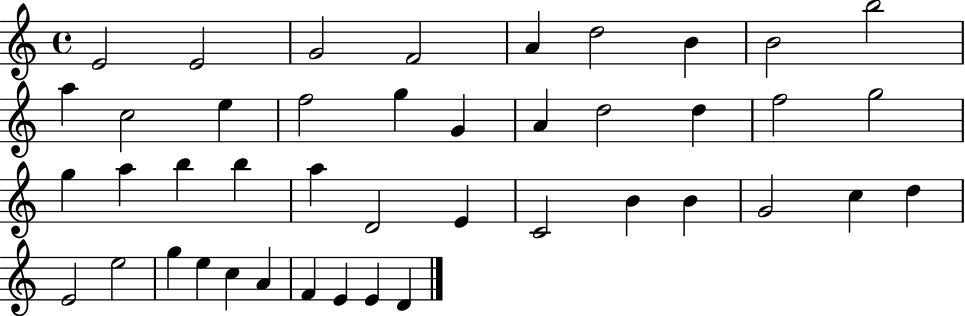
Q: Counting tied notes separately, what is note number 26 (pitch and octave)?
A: D4